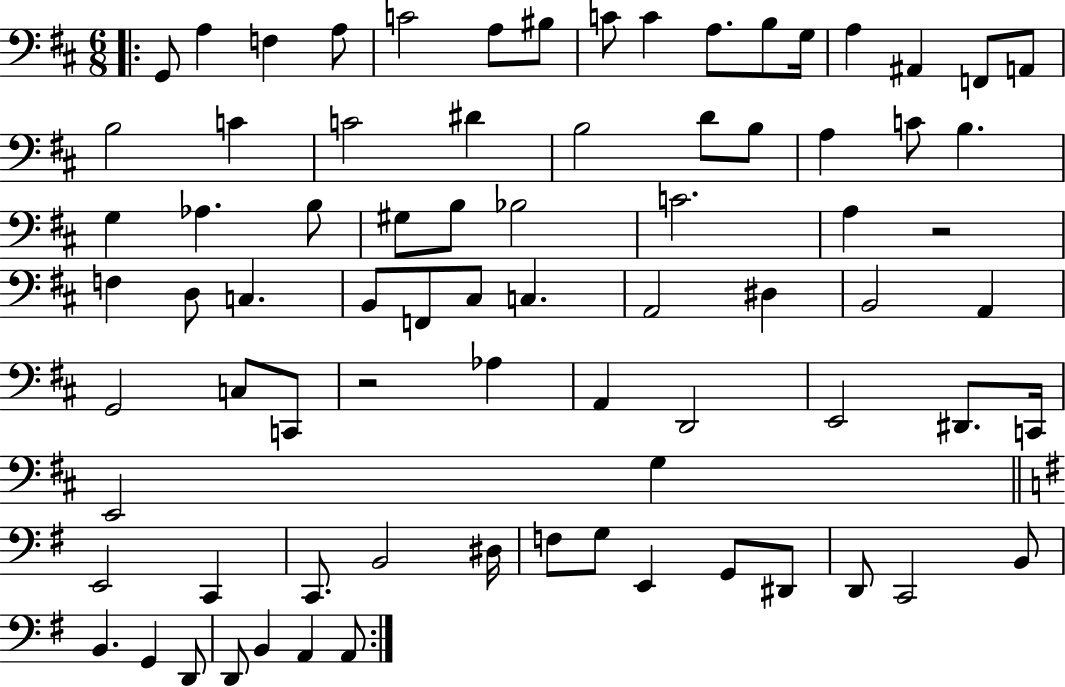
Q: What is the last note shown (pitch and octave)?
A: A2